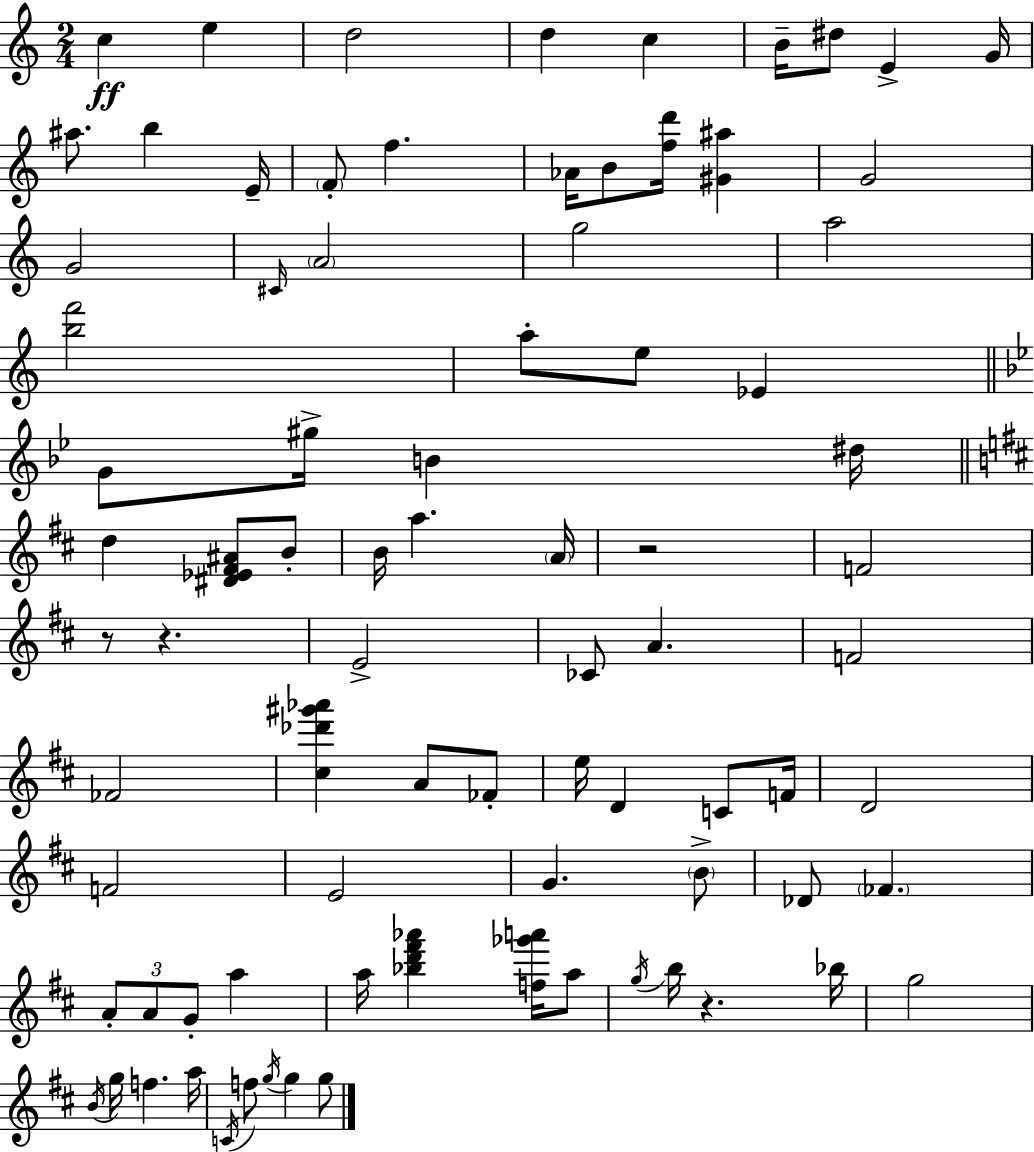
{
  \clef treble
  \numericTimeSignature
  \time 2/4
  \key a \minor
  c''4\ff e''4 | d''2 | d''4 c''4 | b'16-- dis''8 e'4-> g'16 | \break ais''8. b''4 e'16-- | \parenthesize f'8-. f''4. | aes'16 b'8 <f'' d'''>16 <gis' ais''>4 | g'2 | \break g'2 | \grace { cis'16 } \parenthesize a'2 | g''2 | a''2 | \break <b'' f'''>2 | a''8-. e''8 ees'4 | \bar "||" \break \key bes \major g'8 gis''16-> b'4 dis''16 | \bar "||" \break \key d \major d''4 <dis' ees' fis' ais'>8 b'8-. | b'16 a''4. \parenthesize a'16 | r2 | f'2 | \break r8 r4. | e'2-> | ces'8 a'4. | f'2 | \break fes'2 | <cis'' des''' gis''' aes'''>4 a'8 fes'8-. | e''16 d'4 c'8 f'16 | d'2 | \break f'2 | e'2 | g'4. \parenthesize b'8-> | des'8 \parenthesize fes'4. | \break \tuplet 3/2 { a'8-. a'8 g'8-. } a''4 | a''16 <bes'' d''' fis''' aes'''>4 <f'' ges''' a'''>16 a''8 | \acciaccatura { g''16 } b''16 r4. bes''16 | g''2 | \break \acciaccatura { b'16 } g''16 f''4. a''16 | \acciaccatura { c'16 } f''8 \acciaccatura { g''16 } g''4 g''8 | \bar "|."
}